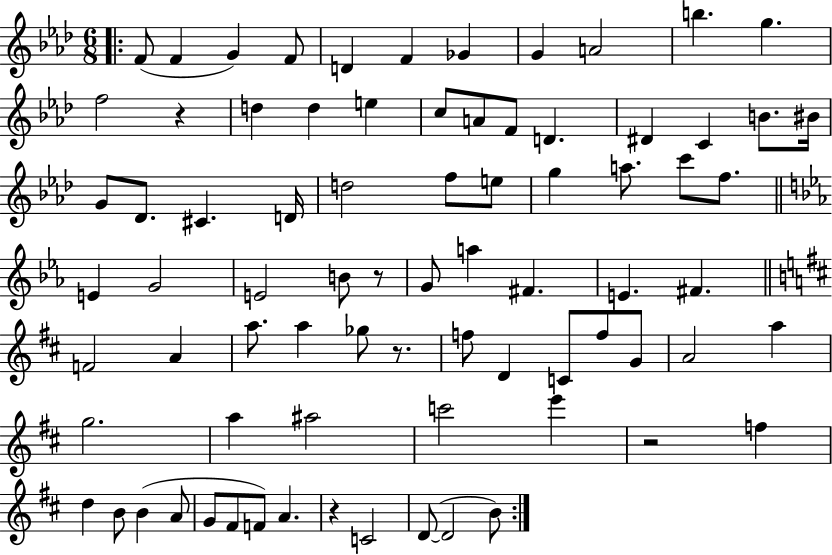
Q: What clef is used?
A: treble